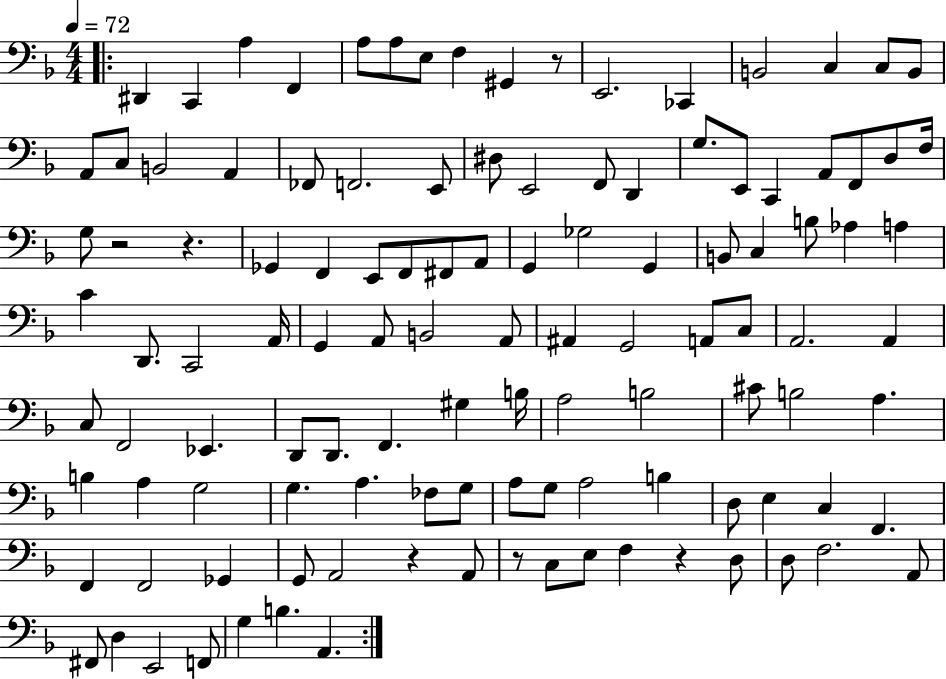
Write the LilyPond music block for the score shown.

{
  \clef bass
  \numericTimeSignature
  \time 4/4
  \key f \major
  \tempo 4 = 72
  \repeat volta 2 { \bar ".|:" dis,4 c,4 a4 f,4 | a8 a8 e8 f4 gis,4 r8 | e,2. ces,4 | b,2 c4 c8 b,8 | \break a,8 c8 b,2 a,4 | fes,8 f,2. e,8 | dis8 e,2 f,8 d,4 | g8. e,8 c,4 a,8 f,8 d8 f16 | \break g8 r2 r4. | ges,4 f,4 e,8 f,8 fis,8 a,8 | g,4 ges2 g,4 | b,8 c4 b8 aes4 a4 | \break c'4 d,8. c,2 a,16 | g,4 a,8 b,2 a,8 | ais,4 g,2 a,8 c8 | a,2. a,4 | \break c8 f,2 ees,4. | d,8 d,8. f,4. gis4 b16 | a2 b2 | cis'8 b2 a4. | \break b4 a4 g2 | g4. a4. fes8 g8 | a8 g8 a2 b4 | d8 e4 c4 f,4. | \break f,4 f,2 ges,4 | g,8 a,2 r4 a,8 | r8 c8 e8 f4 r4 d8 | d8 f2. a,8 | \break fis,8 d4 e,2 f,8 | g4 b4. a,4. | }
}